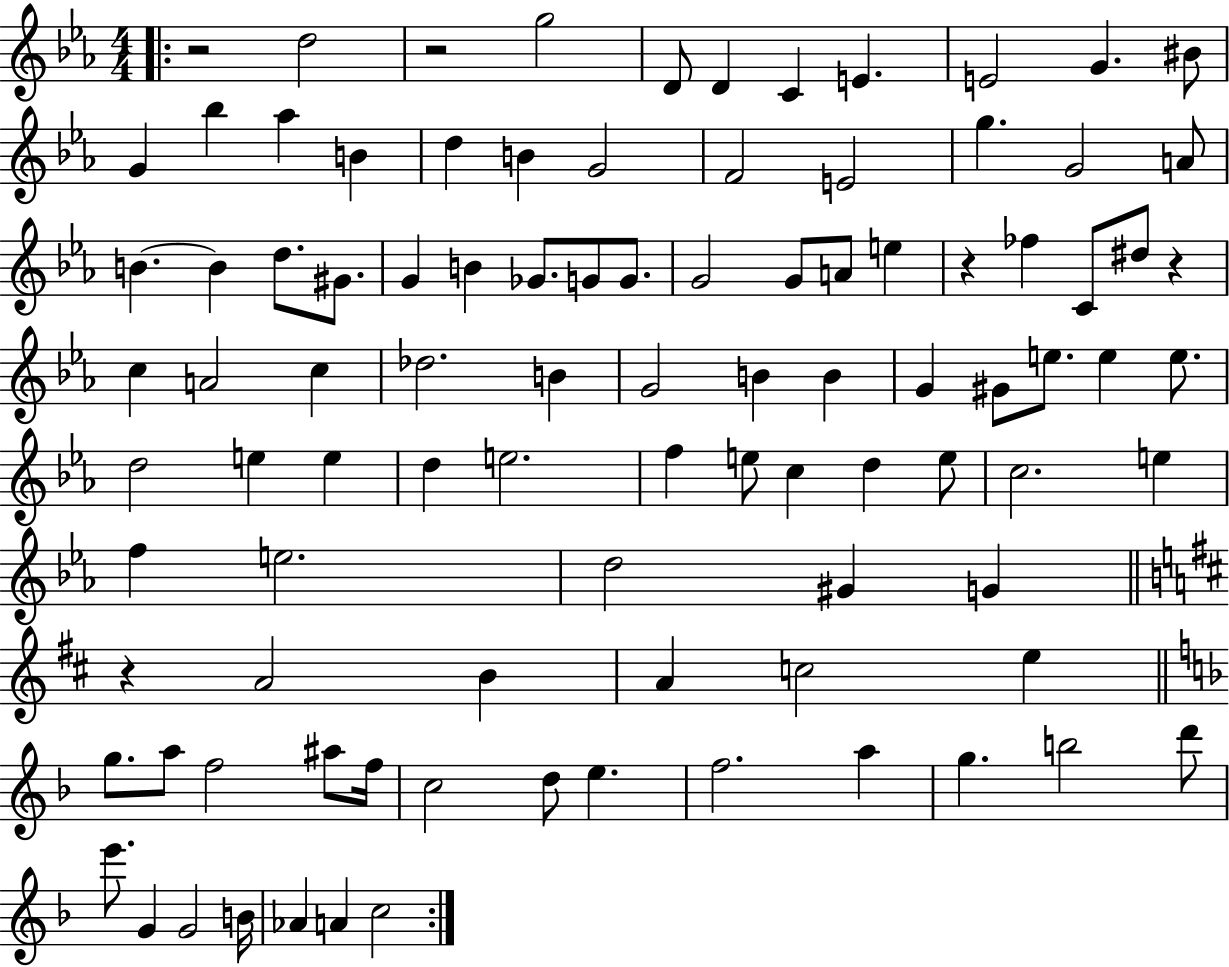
X:1
T:
M:4/4
L:1/8
K:Eb
|: z4 d4 | z4 g4 | D D2 C2 =E3 | =E4 G3 ^B |
G2 b2 a2 =B2 | d2 =B2 G4 | F4 =E4 | g3 G4 =A |
=B3- =B2 d3/2 ^G3/2 | G2 =B2 _G3/2 =G =G3/2 | G4 G =A =e2 | z2 _f2 C ^d z2 |
c2 =A4 c2 | _d6 =B2 | G4 =B2 =B2 | G2 ^G =e3/2 =e2 =e3/2 |
d4 =e2 =e2 | d2 =e6 | f2 =e c2 d2 =e | c6 =e2 |
f2 =e6 | d4 ^G2 =G2 ||
K:Bm
z2 A4 B2 | A2 =c4 e2 ||
K:F
g3/2 a f4 ^a f/2 | c4 d e3 | f6 a2 | g3 =b4 d' |
e'3/2 G2 G4 =B/2 | _A2 =A2 c4 :|